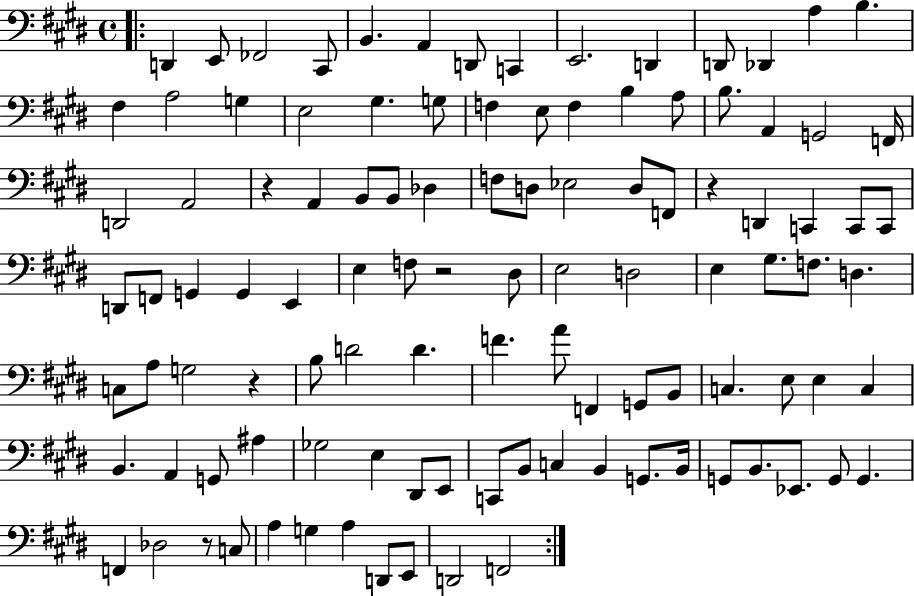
X:1
T:
M:C
L:1/8
K:E clef=bass
|: =D,,2 E,, _F,,4 C,, | B,,3 A,,2 =D,, =C,,2 | E,,6 =D,,2 | =D,, _D,,2 A,2 B,3 |
F,2 A,4 =G,2 | E,4 G,3 =G, | =F,2 E, =F,2 B,2 A, | B,3/2 A,,2 =G,,4 =F,,/2 |
=D,,4 A,,4 | z2 A,,2 B,, B,, _D,2 | =F, =D, _E,4 =D, =F,, | z2 =D,,2 =C,,2 =C,, =C,, |
=D,, =F,, =G,,2 =G,,2 E,,2 | E,2 =F, z4 D, | E,4 =D,4 | E,2 G,3/2 =F,3/2 =D,3 |
=C, A, =G,4 z2 | B, =D4 =D3 | =F3 A =F,,2 =G,, B,, | =C,3 E, E,2 =C,2 |
B,,3 A,,2 =G,, ^A,2 | _G,4 E,2 D,, E,, | =C,, B,, =C,2 B,,2 =G,,3/2 B,,/2 | =G,, B,,3/2 _E,,3/2 =G,, =G,,3 |
=F,,2 _D,4 z =C, | A,2 =G,2 A,2 =D,, E,, | =D,,4 =F,,4 :|